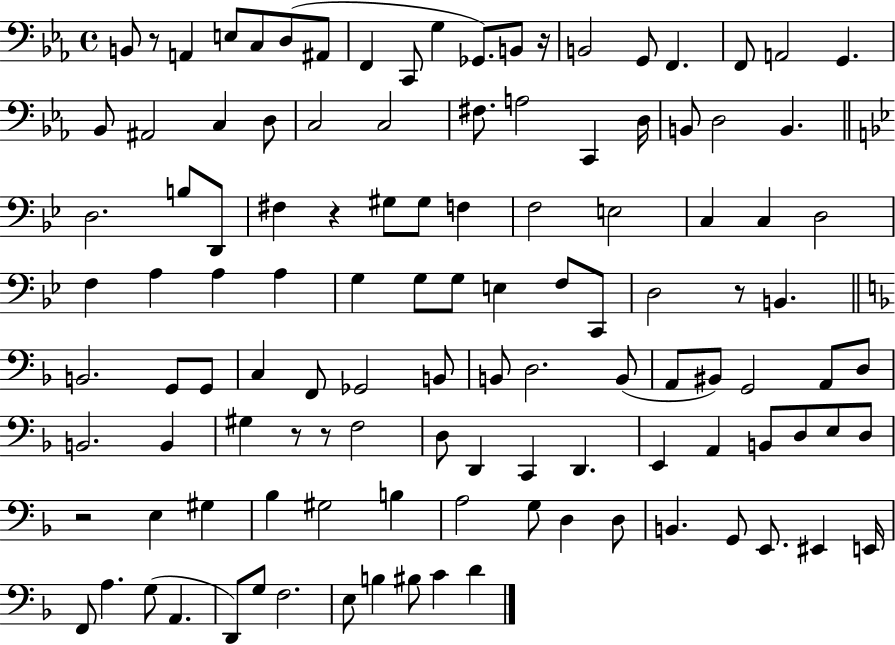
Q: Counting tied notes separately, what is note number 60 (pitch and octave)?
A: Gb2